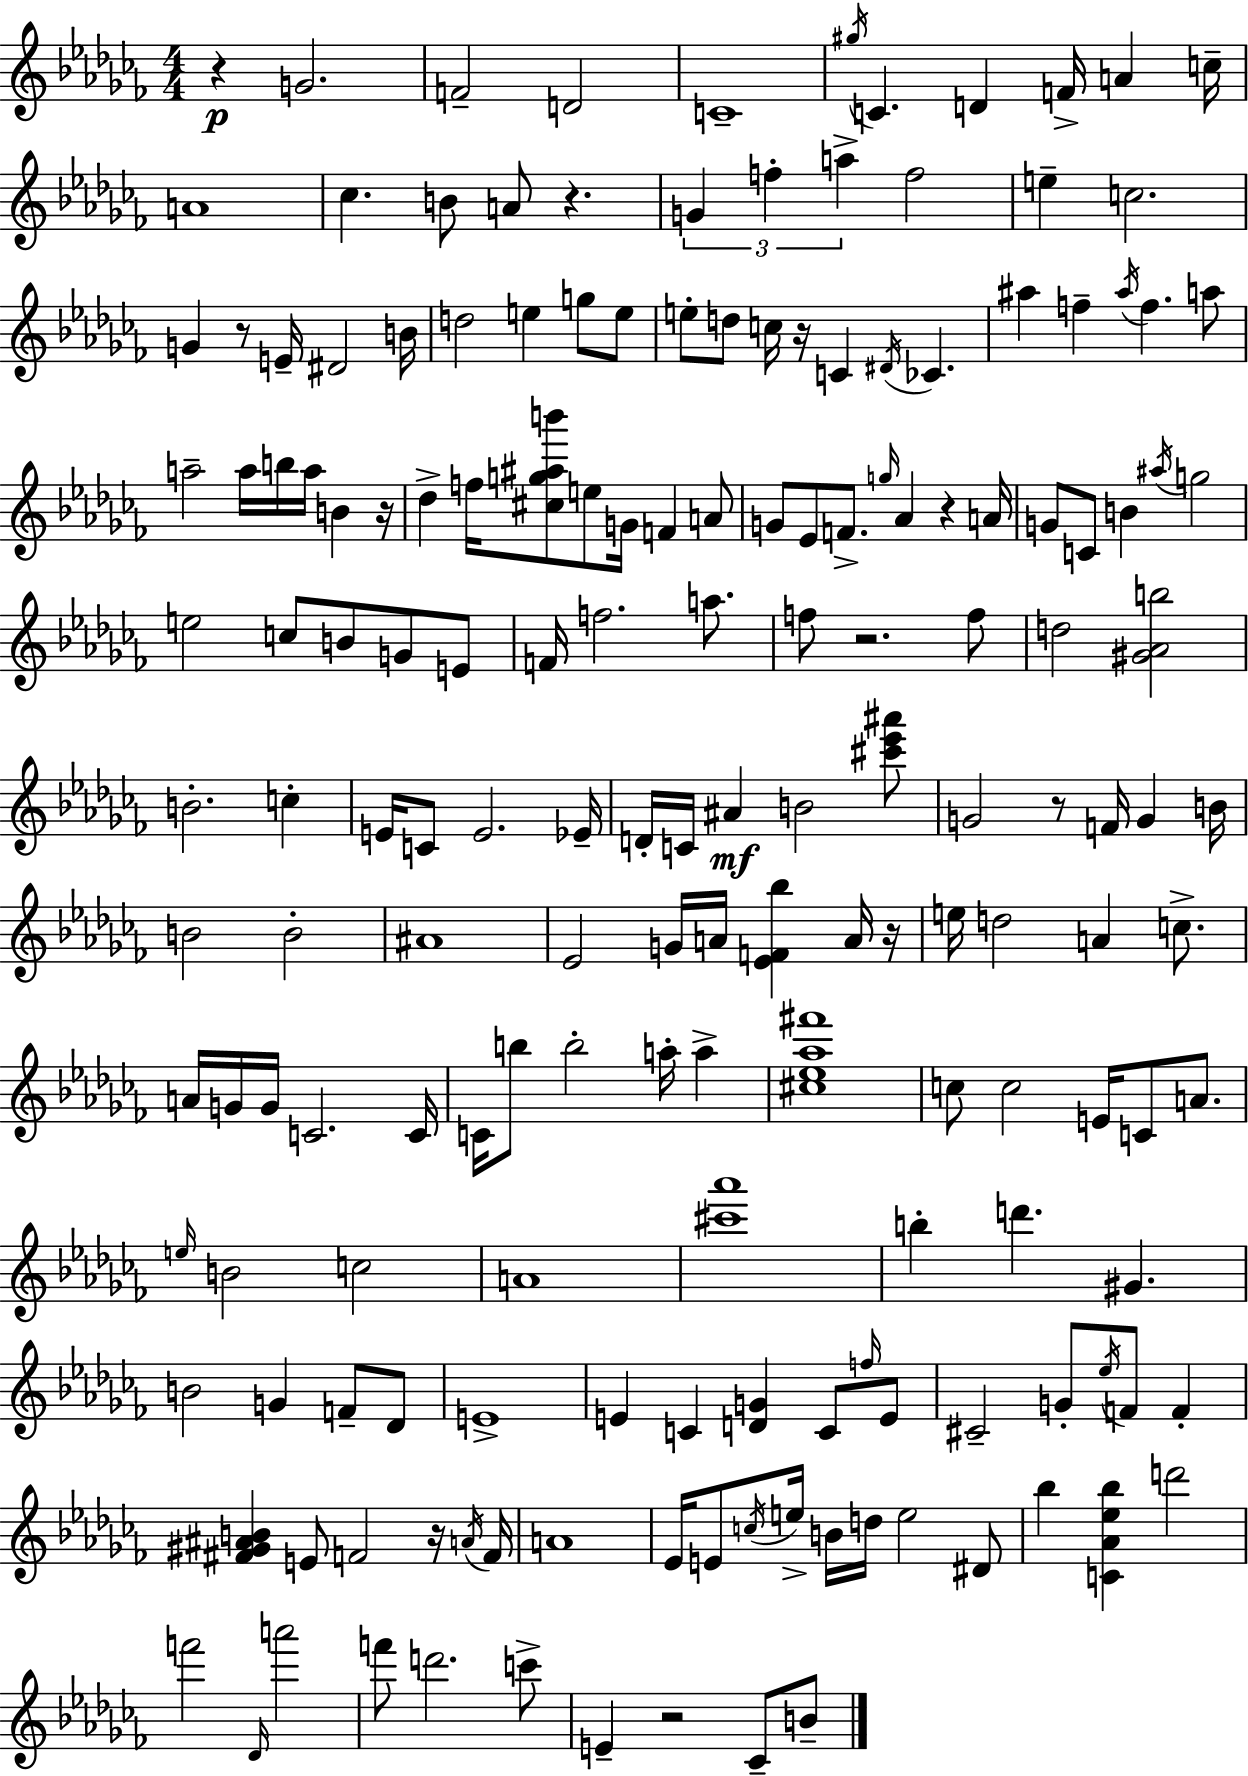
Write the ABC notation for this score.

X:1
T:
M:4/4
L:1/8
K:Abm
!p!z2 =G6 | !tenuto!=F4 =D4 | !tenuto!=C8 | {/^g/2} =C3 =D2 !accent!=F/2 =A2 !tenuto!=c/2 |
=A8 | c3 =B =A z3 | (3=G2 .=f2 !accent!=a2 =f4 | !tenuto!=e2 =c6 |
=G2 z !tenuto!=E/2 ^D4 =B/2 | =d4 =e2 =g =e | .=e =d =c/2 z/2 =C2 {/^D/2} _C3 | ^a2 !tenuto!=f2 {/^a/2} =f3 =a |
!tenuto!=a4 =a/2 =b/2 =a/2 =B2 z/2 | !accent!d2 =f/2 [^c=g^a=b'] =e =G/2 =F2 =A | =G E !accent!=F3/2 {=g/2} A2 z2 =A/2 | =G =C =B2 {/^a/2} =g4 |
=e4 =c =B =G =E | =F/2 =f6 =a3/2 | =f z6 =f | =d4 [^GA=b]4 |
.=B6 .=c2 | =E/2 =C =E6 !tenuto!_E/2 | .=D/2 =C/2 !mf!^A2 =B4 [^c'e'^a'] | =G4 z =F/2 =G2 =B/2 |
=B4 .=B4 | ^A8 | E4 =G/2 =A/2 [E=Fb]2 =A/2 z/2 | =e/2 =d4 =A2 !accent!=c3/2 |
=A/2 =G/2 =G/2 =C6 =C/2 | =C/2 =b .=b4 .=a/2 !accent!=a2 | [^cea^f']8 | =c =c4 =E/2 =C =A3/2 |
{=e/2} =B4 =c4 | =A8 | [^c'a']8 | .=b2 =d'3 ^G3 |
=B4 =G2 !tenuto!=F D | !accent!=E8 | =E2 =C2 [=D=G]2 =C {=f/2} =E | !tenuto!^C4 .=G {/e/2} =F .=F2 |
[^F^G^A=B]2 =E =F4 z/2 {/=A/2} =F/2 | =A8 | E/2 =E {/=c/2} !accent!=e/2 =B/2 =d/2 =e4 ^D | b2 [=CAeb]2 =d'4 |
=f'4 {D/2} =a'4 | =f' =d'6 !accent!=c' | !tenuto!=E2 z4 !tenuto!C !tenuto!=B |]